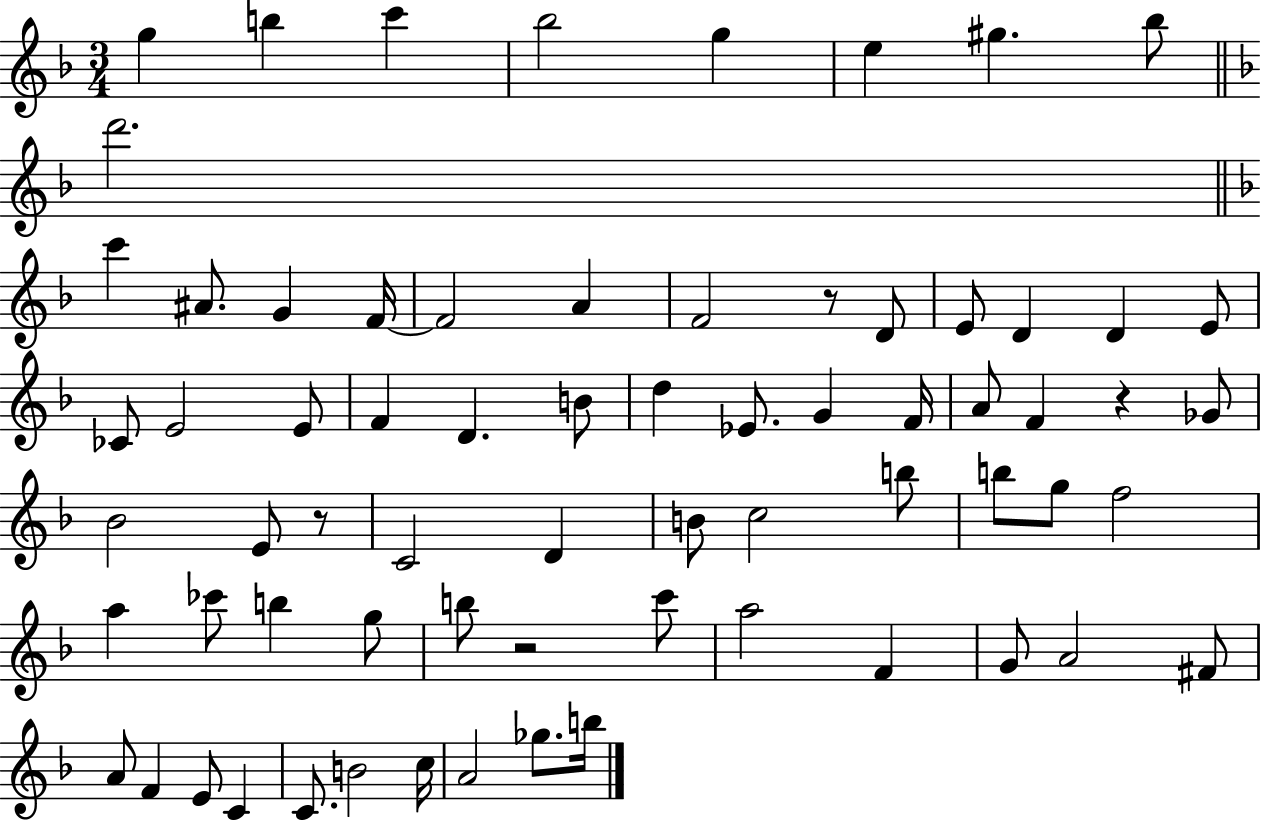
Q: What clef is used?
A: treble